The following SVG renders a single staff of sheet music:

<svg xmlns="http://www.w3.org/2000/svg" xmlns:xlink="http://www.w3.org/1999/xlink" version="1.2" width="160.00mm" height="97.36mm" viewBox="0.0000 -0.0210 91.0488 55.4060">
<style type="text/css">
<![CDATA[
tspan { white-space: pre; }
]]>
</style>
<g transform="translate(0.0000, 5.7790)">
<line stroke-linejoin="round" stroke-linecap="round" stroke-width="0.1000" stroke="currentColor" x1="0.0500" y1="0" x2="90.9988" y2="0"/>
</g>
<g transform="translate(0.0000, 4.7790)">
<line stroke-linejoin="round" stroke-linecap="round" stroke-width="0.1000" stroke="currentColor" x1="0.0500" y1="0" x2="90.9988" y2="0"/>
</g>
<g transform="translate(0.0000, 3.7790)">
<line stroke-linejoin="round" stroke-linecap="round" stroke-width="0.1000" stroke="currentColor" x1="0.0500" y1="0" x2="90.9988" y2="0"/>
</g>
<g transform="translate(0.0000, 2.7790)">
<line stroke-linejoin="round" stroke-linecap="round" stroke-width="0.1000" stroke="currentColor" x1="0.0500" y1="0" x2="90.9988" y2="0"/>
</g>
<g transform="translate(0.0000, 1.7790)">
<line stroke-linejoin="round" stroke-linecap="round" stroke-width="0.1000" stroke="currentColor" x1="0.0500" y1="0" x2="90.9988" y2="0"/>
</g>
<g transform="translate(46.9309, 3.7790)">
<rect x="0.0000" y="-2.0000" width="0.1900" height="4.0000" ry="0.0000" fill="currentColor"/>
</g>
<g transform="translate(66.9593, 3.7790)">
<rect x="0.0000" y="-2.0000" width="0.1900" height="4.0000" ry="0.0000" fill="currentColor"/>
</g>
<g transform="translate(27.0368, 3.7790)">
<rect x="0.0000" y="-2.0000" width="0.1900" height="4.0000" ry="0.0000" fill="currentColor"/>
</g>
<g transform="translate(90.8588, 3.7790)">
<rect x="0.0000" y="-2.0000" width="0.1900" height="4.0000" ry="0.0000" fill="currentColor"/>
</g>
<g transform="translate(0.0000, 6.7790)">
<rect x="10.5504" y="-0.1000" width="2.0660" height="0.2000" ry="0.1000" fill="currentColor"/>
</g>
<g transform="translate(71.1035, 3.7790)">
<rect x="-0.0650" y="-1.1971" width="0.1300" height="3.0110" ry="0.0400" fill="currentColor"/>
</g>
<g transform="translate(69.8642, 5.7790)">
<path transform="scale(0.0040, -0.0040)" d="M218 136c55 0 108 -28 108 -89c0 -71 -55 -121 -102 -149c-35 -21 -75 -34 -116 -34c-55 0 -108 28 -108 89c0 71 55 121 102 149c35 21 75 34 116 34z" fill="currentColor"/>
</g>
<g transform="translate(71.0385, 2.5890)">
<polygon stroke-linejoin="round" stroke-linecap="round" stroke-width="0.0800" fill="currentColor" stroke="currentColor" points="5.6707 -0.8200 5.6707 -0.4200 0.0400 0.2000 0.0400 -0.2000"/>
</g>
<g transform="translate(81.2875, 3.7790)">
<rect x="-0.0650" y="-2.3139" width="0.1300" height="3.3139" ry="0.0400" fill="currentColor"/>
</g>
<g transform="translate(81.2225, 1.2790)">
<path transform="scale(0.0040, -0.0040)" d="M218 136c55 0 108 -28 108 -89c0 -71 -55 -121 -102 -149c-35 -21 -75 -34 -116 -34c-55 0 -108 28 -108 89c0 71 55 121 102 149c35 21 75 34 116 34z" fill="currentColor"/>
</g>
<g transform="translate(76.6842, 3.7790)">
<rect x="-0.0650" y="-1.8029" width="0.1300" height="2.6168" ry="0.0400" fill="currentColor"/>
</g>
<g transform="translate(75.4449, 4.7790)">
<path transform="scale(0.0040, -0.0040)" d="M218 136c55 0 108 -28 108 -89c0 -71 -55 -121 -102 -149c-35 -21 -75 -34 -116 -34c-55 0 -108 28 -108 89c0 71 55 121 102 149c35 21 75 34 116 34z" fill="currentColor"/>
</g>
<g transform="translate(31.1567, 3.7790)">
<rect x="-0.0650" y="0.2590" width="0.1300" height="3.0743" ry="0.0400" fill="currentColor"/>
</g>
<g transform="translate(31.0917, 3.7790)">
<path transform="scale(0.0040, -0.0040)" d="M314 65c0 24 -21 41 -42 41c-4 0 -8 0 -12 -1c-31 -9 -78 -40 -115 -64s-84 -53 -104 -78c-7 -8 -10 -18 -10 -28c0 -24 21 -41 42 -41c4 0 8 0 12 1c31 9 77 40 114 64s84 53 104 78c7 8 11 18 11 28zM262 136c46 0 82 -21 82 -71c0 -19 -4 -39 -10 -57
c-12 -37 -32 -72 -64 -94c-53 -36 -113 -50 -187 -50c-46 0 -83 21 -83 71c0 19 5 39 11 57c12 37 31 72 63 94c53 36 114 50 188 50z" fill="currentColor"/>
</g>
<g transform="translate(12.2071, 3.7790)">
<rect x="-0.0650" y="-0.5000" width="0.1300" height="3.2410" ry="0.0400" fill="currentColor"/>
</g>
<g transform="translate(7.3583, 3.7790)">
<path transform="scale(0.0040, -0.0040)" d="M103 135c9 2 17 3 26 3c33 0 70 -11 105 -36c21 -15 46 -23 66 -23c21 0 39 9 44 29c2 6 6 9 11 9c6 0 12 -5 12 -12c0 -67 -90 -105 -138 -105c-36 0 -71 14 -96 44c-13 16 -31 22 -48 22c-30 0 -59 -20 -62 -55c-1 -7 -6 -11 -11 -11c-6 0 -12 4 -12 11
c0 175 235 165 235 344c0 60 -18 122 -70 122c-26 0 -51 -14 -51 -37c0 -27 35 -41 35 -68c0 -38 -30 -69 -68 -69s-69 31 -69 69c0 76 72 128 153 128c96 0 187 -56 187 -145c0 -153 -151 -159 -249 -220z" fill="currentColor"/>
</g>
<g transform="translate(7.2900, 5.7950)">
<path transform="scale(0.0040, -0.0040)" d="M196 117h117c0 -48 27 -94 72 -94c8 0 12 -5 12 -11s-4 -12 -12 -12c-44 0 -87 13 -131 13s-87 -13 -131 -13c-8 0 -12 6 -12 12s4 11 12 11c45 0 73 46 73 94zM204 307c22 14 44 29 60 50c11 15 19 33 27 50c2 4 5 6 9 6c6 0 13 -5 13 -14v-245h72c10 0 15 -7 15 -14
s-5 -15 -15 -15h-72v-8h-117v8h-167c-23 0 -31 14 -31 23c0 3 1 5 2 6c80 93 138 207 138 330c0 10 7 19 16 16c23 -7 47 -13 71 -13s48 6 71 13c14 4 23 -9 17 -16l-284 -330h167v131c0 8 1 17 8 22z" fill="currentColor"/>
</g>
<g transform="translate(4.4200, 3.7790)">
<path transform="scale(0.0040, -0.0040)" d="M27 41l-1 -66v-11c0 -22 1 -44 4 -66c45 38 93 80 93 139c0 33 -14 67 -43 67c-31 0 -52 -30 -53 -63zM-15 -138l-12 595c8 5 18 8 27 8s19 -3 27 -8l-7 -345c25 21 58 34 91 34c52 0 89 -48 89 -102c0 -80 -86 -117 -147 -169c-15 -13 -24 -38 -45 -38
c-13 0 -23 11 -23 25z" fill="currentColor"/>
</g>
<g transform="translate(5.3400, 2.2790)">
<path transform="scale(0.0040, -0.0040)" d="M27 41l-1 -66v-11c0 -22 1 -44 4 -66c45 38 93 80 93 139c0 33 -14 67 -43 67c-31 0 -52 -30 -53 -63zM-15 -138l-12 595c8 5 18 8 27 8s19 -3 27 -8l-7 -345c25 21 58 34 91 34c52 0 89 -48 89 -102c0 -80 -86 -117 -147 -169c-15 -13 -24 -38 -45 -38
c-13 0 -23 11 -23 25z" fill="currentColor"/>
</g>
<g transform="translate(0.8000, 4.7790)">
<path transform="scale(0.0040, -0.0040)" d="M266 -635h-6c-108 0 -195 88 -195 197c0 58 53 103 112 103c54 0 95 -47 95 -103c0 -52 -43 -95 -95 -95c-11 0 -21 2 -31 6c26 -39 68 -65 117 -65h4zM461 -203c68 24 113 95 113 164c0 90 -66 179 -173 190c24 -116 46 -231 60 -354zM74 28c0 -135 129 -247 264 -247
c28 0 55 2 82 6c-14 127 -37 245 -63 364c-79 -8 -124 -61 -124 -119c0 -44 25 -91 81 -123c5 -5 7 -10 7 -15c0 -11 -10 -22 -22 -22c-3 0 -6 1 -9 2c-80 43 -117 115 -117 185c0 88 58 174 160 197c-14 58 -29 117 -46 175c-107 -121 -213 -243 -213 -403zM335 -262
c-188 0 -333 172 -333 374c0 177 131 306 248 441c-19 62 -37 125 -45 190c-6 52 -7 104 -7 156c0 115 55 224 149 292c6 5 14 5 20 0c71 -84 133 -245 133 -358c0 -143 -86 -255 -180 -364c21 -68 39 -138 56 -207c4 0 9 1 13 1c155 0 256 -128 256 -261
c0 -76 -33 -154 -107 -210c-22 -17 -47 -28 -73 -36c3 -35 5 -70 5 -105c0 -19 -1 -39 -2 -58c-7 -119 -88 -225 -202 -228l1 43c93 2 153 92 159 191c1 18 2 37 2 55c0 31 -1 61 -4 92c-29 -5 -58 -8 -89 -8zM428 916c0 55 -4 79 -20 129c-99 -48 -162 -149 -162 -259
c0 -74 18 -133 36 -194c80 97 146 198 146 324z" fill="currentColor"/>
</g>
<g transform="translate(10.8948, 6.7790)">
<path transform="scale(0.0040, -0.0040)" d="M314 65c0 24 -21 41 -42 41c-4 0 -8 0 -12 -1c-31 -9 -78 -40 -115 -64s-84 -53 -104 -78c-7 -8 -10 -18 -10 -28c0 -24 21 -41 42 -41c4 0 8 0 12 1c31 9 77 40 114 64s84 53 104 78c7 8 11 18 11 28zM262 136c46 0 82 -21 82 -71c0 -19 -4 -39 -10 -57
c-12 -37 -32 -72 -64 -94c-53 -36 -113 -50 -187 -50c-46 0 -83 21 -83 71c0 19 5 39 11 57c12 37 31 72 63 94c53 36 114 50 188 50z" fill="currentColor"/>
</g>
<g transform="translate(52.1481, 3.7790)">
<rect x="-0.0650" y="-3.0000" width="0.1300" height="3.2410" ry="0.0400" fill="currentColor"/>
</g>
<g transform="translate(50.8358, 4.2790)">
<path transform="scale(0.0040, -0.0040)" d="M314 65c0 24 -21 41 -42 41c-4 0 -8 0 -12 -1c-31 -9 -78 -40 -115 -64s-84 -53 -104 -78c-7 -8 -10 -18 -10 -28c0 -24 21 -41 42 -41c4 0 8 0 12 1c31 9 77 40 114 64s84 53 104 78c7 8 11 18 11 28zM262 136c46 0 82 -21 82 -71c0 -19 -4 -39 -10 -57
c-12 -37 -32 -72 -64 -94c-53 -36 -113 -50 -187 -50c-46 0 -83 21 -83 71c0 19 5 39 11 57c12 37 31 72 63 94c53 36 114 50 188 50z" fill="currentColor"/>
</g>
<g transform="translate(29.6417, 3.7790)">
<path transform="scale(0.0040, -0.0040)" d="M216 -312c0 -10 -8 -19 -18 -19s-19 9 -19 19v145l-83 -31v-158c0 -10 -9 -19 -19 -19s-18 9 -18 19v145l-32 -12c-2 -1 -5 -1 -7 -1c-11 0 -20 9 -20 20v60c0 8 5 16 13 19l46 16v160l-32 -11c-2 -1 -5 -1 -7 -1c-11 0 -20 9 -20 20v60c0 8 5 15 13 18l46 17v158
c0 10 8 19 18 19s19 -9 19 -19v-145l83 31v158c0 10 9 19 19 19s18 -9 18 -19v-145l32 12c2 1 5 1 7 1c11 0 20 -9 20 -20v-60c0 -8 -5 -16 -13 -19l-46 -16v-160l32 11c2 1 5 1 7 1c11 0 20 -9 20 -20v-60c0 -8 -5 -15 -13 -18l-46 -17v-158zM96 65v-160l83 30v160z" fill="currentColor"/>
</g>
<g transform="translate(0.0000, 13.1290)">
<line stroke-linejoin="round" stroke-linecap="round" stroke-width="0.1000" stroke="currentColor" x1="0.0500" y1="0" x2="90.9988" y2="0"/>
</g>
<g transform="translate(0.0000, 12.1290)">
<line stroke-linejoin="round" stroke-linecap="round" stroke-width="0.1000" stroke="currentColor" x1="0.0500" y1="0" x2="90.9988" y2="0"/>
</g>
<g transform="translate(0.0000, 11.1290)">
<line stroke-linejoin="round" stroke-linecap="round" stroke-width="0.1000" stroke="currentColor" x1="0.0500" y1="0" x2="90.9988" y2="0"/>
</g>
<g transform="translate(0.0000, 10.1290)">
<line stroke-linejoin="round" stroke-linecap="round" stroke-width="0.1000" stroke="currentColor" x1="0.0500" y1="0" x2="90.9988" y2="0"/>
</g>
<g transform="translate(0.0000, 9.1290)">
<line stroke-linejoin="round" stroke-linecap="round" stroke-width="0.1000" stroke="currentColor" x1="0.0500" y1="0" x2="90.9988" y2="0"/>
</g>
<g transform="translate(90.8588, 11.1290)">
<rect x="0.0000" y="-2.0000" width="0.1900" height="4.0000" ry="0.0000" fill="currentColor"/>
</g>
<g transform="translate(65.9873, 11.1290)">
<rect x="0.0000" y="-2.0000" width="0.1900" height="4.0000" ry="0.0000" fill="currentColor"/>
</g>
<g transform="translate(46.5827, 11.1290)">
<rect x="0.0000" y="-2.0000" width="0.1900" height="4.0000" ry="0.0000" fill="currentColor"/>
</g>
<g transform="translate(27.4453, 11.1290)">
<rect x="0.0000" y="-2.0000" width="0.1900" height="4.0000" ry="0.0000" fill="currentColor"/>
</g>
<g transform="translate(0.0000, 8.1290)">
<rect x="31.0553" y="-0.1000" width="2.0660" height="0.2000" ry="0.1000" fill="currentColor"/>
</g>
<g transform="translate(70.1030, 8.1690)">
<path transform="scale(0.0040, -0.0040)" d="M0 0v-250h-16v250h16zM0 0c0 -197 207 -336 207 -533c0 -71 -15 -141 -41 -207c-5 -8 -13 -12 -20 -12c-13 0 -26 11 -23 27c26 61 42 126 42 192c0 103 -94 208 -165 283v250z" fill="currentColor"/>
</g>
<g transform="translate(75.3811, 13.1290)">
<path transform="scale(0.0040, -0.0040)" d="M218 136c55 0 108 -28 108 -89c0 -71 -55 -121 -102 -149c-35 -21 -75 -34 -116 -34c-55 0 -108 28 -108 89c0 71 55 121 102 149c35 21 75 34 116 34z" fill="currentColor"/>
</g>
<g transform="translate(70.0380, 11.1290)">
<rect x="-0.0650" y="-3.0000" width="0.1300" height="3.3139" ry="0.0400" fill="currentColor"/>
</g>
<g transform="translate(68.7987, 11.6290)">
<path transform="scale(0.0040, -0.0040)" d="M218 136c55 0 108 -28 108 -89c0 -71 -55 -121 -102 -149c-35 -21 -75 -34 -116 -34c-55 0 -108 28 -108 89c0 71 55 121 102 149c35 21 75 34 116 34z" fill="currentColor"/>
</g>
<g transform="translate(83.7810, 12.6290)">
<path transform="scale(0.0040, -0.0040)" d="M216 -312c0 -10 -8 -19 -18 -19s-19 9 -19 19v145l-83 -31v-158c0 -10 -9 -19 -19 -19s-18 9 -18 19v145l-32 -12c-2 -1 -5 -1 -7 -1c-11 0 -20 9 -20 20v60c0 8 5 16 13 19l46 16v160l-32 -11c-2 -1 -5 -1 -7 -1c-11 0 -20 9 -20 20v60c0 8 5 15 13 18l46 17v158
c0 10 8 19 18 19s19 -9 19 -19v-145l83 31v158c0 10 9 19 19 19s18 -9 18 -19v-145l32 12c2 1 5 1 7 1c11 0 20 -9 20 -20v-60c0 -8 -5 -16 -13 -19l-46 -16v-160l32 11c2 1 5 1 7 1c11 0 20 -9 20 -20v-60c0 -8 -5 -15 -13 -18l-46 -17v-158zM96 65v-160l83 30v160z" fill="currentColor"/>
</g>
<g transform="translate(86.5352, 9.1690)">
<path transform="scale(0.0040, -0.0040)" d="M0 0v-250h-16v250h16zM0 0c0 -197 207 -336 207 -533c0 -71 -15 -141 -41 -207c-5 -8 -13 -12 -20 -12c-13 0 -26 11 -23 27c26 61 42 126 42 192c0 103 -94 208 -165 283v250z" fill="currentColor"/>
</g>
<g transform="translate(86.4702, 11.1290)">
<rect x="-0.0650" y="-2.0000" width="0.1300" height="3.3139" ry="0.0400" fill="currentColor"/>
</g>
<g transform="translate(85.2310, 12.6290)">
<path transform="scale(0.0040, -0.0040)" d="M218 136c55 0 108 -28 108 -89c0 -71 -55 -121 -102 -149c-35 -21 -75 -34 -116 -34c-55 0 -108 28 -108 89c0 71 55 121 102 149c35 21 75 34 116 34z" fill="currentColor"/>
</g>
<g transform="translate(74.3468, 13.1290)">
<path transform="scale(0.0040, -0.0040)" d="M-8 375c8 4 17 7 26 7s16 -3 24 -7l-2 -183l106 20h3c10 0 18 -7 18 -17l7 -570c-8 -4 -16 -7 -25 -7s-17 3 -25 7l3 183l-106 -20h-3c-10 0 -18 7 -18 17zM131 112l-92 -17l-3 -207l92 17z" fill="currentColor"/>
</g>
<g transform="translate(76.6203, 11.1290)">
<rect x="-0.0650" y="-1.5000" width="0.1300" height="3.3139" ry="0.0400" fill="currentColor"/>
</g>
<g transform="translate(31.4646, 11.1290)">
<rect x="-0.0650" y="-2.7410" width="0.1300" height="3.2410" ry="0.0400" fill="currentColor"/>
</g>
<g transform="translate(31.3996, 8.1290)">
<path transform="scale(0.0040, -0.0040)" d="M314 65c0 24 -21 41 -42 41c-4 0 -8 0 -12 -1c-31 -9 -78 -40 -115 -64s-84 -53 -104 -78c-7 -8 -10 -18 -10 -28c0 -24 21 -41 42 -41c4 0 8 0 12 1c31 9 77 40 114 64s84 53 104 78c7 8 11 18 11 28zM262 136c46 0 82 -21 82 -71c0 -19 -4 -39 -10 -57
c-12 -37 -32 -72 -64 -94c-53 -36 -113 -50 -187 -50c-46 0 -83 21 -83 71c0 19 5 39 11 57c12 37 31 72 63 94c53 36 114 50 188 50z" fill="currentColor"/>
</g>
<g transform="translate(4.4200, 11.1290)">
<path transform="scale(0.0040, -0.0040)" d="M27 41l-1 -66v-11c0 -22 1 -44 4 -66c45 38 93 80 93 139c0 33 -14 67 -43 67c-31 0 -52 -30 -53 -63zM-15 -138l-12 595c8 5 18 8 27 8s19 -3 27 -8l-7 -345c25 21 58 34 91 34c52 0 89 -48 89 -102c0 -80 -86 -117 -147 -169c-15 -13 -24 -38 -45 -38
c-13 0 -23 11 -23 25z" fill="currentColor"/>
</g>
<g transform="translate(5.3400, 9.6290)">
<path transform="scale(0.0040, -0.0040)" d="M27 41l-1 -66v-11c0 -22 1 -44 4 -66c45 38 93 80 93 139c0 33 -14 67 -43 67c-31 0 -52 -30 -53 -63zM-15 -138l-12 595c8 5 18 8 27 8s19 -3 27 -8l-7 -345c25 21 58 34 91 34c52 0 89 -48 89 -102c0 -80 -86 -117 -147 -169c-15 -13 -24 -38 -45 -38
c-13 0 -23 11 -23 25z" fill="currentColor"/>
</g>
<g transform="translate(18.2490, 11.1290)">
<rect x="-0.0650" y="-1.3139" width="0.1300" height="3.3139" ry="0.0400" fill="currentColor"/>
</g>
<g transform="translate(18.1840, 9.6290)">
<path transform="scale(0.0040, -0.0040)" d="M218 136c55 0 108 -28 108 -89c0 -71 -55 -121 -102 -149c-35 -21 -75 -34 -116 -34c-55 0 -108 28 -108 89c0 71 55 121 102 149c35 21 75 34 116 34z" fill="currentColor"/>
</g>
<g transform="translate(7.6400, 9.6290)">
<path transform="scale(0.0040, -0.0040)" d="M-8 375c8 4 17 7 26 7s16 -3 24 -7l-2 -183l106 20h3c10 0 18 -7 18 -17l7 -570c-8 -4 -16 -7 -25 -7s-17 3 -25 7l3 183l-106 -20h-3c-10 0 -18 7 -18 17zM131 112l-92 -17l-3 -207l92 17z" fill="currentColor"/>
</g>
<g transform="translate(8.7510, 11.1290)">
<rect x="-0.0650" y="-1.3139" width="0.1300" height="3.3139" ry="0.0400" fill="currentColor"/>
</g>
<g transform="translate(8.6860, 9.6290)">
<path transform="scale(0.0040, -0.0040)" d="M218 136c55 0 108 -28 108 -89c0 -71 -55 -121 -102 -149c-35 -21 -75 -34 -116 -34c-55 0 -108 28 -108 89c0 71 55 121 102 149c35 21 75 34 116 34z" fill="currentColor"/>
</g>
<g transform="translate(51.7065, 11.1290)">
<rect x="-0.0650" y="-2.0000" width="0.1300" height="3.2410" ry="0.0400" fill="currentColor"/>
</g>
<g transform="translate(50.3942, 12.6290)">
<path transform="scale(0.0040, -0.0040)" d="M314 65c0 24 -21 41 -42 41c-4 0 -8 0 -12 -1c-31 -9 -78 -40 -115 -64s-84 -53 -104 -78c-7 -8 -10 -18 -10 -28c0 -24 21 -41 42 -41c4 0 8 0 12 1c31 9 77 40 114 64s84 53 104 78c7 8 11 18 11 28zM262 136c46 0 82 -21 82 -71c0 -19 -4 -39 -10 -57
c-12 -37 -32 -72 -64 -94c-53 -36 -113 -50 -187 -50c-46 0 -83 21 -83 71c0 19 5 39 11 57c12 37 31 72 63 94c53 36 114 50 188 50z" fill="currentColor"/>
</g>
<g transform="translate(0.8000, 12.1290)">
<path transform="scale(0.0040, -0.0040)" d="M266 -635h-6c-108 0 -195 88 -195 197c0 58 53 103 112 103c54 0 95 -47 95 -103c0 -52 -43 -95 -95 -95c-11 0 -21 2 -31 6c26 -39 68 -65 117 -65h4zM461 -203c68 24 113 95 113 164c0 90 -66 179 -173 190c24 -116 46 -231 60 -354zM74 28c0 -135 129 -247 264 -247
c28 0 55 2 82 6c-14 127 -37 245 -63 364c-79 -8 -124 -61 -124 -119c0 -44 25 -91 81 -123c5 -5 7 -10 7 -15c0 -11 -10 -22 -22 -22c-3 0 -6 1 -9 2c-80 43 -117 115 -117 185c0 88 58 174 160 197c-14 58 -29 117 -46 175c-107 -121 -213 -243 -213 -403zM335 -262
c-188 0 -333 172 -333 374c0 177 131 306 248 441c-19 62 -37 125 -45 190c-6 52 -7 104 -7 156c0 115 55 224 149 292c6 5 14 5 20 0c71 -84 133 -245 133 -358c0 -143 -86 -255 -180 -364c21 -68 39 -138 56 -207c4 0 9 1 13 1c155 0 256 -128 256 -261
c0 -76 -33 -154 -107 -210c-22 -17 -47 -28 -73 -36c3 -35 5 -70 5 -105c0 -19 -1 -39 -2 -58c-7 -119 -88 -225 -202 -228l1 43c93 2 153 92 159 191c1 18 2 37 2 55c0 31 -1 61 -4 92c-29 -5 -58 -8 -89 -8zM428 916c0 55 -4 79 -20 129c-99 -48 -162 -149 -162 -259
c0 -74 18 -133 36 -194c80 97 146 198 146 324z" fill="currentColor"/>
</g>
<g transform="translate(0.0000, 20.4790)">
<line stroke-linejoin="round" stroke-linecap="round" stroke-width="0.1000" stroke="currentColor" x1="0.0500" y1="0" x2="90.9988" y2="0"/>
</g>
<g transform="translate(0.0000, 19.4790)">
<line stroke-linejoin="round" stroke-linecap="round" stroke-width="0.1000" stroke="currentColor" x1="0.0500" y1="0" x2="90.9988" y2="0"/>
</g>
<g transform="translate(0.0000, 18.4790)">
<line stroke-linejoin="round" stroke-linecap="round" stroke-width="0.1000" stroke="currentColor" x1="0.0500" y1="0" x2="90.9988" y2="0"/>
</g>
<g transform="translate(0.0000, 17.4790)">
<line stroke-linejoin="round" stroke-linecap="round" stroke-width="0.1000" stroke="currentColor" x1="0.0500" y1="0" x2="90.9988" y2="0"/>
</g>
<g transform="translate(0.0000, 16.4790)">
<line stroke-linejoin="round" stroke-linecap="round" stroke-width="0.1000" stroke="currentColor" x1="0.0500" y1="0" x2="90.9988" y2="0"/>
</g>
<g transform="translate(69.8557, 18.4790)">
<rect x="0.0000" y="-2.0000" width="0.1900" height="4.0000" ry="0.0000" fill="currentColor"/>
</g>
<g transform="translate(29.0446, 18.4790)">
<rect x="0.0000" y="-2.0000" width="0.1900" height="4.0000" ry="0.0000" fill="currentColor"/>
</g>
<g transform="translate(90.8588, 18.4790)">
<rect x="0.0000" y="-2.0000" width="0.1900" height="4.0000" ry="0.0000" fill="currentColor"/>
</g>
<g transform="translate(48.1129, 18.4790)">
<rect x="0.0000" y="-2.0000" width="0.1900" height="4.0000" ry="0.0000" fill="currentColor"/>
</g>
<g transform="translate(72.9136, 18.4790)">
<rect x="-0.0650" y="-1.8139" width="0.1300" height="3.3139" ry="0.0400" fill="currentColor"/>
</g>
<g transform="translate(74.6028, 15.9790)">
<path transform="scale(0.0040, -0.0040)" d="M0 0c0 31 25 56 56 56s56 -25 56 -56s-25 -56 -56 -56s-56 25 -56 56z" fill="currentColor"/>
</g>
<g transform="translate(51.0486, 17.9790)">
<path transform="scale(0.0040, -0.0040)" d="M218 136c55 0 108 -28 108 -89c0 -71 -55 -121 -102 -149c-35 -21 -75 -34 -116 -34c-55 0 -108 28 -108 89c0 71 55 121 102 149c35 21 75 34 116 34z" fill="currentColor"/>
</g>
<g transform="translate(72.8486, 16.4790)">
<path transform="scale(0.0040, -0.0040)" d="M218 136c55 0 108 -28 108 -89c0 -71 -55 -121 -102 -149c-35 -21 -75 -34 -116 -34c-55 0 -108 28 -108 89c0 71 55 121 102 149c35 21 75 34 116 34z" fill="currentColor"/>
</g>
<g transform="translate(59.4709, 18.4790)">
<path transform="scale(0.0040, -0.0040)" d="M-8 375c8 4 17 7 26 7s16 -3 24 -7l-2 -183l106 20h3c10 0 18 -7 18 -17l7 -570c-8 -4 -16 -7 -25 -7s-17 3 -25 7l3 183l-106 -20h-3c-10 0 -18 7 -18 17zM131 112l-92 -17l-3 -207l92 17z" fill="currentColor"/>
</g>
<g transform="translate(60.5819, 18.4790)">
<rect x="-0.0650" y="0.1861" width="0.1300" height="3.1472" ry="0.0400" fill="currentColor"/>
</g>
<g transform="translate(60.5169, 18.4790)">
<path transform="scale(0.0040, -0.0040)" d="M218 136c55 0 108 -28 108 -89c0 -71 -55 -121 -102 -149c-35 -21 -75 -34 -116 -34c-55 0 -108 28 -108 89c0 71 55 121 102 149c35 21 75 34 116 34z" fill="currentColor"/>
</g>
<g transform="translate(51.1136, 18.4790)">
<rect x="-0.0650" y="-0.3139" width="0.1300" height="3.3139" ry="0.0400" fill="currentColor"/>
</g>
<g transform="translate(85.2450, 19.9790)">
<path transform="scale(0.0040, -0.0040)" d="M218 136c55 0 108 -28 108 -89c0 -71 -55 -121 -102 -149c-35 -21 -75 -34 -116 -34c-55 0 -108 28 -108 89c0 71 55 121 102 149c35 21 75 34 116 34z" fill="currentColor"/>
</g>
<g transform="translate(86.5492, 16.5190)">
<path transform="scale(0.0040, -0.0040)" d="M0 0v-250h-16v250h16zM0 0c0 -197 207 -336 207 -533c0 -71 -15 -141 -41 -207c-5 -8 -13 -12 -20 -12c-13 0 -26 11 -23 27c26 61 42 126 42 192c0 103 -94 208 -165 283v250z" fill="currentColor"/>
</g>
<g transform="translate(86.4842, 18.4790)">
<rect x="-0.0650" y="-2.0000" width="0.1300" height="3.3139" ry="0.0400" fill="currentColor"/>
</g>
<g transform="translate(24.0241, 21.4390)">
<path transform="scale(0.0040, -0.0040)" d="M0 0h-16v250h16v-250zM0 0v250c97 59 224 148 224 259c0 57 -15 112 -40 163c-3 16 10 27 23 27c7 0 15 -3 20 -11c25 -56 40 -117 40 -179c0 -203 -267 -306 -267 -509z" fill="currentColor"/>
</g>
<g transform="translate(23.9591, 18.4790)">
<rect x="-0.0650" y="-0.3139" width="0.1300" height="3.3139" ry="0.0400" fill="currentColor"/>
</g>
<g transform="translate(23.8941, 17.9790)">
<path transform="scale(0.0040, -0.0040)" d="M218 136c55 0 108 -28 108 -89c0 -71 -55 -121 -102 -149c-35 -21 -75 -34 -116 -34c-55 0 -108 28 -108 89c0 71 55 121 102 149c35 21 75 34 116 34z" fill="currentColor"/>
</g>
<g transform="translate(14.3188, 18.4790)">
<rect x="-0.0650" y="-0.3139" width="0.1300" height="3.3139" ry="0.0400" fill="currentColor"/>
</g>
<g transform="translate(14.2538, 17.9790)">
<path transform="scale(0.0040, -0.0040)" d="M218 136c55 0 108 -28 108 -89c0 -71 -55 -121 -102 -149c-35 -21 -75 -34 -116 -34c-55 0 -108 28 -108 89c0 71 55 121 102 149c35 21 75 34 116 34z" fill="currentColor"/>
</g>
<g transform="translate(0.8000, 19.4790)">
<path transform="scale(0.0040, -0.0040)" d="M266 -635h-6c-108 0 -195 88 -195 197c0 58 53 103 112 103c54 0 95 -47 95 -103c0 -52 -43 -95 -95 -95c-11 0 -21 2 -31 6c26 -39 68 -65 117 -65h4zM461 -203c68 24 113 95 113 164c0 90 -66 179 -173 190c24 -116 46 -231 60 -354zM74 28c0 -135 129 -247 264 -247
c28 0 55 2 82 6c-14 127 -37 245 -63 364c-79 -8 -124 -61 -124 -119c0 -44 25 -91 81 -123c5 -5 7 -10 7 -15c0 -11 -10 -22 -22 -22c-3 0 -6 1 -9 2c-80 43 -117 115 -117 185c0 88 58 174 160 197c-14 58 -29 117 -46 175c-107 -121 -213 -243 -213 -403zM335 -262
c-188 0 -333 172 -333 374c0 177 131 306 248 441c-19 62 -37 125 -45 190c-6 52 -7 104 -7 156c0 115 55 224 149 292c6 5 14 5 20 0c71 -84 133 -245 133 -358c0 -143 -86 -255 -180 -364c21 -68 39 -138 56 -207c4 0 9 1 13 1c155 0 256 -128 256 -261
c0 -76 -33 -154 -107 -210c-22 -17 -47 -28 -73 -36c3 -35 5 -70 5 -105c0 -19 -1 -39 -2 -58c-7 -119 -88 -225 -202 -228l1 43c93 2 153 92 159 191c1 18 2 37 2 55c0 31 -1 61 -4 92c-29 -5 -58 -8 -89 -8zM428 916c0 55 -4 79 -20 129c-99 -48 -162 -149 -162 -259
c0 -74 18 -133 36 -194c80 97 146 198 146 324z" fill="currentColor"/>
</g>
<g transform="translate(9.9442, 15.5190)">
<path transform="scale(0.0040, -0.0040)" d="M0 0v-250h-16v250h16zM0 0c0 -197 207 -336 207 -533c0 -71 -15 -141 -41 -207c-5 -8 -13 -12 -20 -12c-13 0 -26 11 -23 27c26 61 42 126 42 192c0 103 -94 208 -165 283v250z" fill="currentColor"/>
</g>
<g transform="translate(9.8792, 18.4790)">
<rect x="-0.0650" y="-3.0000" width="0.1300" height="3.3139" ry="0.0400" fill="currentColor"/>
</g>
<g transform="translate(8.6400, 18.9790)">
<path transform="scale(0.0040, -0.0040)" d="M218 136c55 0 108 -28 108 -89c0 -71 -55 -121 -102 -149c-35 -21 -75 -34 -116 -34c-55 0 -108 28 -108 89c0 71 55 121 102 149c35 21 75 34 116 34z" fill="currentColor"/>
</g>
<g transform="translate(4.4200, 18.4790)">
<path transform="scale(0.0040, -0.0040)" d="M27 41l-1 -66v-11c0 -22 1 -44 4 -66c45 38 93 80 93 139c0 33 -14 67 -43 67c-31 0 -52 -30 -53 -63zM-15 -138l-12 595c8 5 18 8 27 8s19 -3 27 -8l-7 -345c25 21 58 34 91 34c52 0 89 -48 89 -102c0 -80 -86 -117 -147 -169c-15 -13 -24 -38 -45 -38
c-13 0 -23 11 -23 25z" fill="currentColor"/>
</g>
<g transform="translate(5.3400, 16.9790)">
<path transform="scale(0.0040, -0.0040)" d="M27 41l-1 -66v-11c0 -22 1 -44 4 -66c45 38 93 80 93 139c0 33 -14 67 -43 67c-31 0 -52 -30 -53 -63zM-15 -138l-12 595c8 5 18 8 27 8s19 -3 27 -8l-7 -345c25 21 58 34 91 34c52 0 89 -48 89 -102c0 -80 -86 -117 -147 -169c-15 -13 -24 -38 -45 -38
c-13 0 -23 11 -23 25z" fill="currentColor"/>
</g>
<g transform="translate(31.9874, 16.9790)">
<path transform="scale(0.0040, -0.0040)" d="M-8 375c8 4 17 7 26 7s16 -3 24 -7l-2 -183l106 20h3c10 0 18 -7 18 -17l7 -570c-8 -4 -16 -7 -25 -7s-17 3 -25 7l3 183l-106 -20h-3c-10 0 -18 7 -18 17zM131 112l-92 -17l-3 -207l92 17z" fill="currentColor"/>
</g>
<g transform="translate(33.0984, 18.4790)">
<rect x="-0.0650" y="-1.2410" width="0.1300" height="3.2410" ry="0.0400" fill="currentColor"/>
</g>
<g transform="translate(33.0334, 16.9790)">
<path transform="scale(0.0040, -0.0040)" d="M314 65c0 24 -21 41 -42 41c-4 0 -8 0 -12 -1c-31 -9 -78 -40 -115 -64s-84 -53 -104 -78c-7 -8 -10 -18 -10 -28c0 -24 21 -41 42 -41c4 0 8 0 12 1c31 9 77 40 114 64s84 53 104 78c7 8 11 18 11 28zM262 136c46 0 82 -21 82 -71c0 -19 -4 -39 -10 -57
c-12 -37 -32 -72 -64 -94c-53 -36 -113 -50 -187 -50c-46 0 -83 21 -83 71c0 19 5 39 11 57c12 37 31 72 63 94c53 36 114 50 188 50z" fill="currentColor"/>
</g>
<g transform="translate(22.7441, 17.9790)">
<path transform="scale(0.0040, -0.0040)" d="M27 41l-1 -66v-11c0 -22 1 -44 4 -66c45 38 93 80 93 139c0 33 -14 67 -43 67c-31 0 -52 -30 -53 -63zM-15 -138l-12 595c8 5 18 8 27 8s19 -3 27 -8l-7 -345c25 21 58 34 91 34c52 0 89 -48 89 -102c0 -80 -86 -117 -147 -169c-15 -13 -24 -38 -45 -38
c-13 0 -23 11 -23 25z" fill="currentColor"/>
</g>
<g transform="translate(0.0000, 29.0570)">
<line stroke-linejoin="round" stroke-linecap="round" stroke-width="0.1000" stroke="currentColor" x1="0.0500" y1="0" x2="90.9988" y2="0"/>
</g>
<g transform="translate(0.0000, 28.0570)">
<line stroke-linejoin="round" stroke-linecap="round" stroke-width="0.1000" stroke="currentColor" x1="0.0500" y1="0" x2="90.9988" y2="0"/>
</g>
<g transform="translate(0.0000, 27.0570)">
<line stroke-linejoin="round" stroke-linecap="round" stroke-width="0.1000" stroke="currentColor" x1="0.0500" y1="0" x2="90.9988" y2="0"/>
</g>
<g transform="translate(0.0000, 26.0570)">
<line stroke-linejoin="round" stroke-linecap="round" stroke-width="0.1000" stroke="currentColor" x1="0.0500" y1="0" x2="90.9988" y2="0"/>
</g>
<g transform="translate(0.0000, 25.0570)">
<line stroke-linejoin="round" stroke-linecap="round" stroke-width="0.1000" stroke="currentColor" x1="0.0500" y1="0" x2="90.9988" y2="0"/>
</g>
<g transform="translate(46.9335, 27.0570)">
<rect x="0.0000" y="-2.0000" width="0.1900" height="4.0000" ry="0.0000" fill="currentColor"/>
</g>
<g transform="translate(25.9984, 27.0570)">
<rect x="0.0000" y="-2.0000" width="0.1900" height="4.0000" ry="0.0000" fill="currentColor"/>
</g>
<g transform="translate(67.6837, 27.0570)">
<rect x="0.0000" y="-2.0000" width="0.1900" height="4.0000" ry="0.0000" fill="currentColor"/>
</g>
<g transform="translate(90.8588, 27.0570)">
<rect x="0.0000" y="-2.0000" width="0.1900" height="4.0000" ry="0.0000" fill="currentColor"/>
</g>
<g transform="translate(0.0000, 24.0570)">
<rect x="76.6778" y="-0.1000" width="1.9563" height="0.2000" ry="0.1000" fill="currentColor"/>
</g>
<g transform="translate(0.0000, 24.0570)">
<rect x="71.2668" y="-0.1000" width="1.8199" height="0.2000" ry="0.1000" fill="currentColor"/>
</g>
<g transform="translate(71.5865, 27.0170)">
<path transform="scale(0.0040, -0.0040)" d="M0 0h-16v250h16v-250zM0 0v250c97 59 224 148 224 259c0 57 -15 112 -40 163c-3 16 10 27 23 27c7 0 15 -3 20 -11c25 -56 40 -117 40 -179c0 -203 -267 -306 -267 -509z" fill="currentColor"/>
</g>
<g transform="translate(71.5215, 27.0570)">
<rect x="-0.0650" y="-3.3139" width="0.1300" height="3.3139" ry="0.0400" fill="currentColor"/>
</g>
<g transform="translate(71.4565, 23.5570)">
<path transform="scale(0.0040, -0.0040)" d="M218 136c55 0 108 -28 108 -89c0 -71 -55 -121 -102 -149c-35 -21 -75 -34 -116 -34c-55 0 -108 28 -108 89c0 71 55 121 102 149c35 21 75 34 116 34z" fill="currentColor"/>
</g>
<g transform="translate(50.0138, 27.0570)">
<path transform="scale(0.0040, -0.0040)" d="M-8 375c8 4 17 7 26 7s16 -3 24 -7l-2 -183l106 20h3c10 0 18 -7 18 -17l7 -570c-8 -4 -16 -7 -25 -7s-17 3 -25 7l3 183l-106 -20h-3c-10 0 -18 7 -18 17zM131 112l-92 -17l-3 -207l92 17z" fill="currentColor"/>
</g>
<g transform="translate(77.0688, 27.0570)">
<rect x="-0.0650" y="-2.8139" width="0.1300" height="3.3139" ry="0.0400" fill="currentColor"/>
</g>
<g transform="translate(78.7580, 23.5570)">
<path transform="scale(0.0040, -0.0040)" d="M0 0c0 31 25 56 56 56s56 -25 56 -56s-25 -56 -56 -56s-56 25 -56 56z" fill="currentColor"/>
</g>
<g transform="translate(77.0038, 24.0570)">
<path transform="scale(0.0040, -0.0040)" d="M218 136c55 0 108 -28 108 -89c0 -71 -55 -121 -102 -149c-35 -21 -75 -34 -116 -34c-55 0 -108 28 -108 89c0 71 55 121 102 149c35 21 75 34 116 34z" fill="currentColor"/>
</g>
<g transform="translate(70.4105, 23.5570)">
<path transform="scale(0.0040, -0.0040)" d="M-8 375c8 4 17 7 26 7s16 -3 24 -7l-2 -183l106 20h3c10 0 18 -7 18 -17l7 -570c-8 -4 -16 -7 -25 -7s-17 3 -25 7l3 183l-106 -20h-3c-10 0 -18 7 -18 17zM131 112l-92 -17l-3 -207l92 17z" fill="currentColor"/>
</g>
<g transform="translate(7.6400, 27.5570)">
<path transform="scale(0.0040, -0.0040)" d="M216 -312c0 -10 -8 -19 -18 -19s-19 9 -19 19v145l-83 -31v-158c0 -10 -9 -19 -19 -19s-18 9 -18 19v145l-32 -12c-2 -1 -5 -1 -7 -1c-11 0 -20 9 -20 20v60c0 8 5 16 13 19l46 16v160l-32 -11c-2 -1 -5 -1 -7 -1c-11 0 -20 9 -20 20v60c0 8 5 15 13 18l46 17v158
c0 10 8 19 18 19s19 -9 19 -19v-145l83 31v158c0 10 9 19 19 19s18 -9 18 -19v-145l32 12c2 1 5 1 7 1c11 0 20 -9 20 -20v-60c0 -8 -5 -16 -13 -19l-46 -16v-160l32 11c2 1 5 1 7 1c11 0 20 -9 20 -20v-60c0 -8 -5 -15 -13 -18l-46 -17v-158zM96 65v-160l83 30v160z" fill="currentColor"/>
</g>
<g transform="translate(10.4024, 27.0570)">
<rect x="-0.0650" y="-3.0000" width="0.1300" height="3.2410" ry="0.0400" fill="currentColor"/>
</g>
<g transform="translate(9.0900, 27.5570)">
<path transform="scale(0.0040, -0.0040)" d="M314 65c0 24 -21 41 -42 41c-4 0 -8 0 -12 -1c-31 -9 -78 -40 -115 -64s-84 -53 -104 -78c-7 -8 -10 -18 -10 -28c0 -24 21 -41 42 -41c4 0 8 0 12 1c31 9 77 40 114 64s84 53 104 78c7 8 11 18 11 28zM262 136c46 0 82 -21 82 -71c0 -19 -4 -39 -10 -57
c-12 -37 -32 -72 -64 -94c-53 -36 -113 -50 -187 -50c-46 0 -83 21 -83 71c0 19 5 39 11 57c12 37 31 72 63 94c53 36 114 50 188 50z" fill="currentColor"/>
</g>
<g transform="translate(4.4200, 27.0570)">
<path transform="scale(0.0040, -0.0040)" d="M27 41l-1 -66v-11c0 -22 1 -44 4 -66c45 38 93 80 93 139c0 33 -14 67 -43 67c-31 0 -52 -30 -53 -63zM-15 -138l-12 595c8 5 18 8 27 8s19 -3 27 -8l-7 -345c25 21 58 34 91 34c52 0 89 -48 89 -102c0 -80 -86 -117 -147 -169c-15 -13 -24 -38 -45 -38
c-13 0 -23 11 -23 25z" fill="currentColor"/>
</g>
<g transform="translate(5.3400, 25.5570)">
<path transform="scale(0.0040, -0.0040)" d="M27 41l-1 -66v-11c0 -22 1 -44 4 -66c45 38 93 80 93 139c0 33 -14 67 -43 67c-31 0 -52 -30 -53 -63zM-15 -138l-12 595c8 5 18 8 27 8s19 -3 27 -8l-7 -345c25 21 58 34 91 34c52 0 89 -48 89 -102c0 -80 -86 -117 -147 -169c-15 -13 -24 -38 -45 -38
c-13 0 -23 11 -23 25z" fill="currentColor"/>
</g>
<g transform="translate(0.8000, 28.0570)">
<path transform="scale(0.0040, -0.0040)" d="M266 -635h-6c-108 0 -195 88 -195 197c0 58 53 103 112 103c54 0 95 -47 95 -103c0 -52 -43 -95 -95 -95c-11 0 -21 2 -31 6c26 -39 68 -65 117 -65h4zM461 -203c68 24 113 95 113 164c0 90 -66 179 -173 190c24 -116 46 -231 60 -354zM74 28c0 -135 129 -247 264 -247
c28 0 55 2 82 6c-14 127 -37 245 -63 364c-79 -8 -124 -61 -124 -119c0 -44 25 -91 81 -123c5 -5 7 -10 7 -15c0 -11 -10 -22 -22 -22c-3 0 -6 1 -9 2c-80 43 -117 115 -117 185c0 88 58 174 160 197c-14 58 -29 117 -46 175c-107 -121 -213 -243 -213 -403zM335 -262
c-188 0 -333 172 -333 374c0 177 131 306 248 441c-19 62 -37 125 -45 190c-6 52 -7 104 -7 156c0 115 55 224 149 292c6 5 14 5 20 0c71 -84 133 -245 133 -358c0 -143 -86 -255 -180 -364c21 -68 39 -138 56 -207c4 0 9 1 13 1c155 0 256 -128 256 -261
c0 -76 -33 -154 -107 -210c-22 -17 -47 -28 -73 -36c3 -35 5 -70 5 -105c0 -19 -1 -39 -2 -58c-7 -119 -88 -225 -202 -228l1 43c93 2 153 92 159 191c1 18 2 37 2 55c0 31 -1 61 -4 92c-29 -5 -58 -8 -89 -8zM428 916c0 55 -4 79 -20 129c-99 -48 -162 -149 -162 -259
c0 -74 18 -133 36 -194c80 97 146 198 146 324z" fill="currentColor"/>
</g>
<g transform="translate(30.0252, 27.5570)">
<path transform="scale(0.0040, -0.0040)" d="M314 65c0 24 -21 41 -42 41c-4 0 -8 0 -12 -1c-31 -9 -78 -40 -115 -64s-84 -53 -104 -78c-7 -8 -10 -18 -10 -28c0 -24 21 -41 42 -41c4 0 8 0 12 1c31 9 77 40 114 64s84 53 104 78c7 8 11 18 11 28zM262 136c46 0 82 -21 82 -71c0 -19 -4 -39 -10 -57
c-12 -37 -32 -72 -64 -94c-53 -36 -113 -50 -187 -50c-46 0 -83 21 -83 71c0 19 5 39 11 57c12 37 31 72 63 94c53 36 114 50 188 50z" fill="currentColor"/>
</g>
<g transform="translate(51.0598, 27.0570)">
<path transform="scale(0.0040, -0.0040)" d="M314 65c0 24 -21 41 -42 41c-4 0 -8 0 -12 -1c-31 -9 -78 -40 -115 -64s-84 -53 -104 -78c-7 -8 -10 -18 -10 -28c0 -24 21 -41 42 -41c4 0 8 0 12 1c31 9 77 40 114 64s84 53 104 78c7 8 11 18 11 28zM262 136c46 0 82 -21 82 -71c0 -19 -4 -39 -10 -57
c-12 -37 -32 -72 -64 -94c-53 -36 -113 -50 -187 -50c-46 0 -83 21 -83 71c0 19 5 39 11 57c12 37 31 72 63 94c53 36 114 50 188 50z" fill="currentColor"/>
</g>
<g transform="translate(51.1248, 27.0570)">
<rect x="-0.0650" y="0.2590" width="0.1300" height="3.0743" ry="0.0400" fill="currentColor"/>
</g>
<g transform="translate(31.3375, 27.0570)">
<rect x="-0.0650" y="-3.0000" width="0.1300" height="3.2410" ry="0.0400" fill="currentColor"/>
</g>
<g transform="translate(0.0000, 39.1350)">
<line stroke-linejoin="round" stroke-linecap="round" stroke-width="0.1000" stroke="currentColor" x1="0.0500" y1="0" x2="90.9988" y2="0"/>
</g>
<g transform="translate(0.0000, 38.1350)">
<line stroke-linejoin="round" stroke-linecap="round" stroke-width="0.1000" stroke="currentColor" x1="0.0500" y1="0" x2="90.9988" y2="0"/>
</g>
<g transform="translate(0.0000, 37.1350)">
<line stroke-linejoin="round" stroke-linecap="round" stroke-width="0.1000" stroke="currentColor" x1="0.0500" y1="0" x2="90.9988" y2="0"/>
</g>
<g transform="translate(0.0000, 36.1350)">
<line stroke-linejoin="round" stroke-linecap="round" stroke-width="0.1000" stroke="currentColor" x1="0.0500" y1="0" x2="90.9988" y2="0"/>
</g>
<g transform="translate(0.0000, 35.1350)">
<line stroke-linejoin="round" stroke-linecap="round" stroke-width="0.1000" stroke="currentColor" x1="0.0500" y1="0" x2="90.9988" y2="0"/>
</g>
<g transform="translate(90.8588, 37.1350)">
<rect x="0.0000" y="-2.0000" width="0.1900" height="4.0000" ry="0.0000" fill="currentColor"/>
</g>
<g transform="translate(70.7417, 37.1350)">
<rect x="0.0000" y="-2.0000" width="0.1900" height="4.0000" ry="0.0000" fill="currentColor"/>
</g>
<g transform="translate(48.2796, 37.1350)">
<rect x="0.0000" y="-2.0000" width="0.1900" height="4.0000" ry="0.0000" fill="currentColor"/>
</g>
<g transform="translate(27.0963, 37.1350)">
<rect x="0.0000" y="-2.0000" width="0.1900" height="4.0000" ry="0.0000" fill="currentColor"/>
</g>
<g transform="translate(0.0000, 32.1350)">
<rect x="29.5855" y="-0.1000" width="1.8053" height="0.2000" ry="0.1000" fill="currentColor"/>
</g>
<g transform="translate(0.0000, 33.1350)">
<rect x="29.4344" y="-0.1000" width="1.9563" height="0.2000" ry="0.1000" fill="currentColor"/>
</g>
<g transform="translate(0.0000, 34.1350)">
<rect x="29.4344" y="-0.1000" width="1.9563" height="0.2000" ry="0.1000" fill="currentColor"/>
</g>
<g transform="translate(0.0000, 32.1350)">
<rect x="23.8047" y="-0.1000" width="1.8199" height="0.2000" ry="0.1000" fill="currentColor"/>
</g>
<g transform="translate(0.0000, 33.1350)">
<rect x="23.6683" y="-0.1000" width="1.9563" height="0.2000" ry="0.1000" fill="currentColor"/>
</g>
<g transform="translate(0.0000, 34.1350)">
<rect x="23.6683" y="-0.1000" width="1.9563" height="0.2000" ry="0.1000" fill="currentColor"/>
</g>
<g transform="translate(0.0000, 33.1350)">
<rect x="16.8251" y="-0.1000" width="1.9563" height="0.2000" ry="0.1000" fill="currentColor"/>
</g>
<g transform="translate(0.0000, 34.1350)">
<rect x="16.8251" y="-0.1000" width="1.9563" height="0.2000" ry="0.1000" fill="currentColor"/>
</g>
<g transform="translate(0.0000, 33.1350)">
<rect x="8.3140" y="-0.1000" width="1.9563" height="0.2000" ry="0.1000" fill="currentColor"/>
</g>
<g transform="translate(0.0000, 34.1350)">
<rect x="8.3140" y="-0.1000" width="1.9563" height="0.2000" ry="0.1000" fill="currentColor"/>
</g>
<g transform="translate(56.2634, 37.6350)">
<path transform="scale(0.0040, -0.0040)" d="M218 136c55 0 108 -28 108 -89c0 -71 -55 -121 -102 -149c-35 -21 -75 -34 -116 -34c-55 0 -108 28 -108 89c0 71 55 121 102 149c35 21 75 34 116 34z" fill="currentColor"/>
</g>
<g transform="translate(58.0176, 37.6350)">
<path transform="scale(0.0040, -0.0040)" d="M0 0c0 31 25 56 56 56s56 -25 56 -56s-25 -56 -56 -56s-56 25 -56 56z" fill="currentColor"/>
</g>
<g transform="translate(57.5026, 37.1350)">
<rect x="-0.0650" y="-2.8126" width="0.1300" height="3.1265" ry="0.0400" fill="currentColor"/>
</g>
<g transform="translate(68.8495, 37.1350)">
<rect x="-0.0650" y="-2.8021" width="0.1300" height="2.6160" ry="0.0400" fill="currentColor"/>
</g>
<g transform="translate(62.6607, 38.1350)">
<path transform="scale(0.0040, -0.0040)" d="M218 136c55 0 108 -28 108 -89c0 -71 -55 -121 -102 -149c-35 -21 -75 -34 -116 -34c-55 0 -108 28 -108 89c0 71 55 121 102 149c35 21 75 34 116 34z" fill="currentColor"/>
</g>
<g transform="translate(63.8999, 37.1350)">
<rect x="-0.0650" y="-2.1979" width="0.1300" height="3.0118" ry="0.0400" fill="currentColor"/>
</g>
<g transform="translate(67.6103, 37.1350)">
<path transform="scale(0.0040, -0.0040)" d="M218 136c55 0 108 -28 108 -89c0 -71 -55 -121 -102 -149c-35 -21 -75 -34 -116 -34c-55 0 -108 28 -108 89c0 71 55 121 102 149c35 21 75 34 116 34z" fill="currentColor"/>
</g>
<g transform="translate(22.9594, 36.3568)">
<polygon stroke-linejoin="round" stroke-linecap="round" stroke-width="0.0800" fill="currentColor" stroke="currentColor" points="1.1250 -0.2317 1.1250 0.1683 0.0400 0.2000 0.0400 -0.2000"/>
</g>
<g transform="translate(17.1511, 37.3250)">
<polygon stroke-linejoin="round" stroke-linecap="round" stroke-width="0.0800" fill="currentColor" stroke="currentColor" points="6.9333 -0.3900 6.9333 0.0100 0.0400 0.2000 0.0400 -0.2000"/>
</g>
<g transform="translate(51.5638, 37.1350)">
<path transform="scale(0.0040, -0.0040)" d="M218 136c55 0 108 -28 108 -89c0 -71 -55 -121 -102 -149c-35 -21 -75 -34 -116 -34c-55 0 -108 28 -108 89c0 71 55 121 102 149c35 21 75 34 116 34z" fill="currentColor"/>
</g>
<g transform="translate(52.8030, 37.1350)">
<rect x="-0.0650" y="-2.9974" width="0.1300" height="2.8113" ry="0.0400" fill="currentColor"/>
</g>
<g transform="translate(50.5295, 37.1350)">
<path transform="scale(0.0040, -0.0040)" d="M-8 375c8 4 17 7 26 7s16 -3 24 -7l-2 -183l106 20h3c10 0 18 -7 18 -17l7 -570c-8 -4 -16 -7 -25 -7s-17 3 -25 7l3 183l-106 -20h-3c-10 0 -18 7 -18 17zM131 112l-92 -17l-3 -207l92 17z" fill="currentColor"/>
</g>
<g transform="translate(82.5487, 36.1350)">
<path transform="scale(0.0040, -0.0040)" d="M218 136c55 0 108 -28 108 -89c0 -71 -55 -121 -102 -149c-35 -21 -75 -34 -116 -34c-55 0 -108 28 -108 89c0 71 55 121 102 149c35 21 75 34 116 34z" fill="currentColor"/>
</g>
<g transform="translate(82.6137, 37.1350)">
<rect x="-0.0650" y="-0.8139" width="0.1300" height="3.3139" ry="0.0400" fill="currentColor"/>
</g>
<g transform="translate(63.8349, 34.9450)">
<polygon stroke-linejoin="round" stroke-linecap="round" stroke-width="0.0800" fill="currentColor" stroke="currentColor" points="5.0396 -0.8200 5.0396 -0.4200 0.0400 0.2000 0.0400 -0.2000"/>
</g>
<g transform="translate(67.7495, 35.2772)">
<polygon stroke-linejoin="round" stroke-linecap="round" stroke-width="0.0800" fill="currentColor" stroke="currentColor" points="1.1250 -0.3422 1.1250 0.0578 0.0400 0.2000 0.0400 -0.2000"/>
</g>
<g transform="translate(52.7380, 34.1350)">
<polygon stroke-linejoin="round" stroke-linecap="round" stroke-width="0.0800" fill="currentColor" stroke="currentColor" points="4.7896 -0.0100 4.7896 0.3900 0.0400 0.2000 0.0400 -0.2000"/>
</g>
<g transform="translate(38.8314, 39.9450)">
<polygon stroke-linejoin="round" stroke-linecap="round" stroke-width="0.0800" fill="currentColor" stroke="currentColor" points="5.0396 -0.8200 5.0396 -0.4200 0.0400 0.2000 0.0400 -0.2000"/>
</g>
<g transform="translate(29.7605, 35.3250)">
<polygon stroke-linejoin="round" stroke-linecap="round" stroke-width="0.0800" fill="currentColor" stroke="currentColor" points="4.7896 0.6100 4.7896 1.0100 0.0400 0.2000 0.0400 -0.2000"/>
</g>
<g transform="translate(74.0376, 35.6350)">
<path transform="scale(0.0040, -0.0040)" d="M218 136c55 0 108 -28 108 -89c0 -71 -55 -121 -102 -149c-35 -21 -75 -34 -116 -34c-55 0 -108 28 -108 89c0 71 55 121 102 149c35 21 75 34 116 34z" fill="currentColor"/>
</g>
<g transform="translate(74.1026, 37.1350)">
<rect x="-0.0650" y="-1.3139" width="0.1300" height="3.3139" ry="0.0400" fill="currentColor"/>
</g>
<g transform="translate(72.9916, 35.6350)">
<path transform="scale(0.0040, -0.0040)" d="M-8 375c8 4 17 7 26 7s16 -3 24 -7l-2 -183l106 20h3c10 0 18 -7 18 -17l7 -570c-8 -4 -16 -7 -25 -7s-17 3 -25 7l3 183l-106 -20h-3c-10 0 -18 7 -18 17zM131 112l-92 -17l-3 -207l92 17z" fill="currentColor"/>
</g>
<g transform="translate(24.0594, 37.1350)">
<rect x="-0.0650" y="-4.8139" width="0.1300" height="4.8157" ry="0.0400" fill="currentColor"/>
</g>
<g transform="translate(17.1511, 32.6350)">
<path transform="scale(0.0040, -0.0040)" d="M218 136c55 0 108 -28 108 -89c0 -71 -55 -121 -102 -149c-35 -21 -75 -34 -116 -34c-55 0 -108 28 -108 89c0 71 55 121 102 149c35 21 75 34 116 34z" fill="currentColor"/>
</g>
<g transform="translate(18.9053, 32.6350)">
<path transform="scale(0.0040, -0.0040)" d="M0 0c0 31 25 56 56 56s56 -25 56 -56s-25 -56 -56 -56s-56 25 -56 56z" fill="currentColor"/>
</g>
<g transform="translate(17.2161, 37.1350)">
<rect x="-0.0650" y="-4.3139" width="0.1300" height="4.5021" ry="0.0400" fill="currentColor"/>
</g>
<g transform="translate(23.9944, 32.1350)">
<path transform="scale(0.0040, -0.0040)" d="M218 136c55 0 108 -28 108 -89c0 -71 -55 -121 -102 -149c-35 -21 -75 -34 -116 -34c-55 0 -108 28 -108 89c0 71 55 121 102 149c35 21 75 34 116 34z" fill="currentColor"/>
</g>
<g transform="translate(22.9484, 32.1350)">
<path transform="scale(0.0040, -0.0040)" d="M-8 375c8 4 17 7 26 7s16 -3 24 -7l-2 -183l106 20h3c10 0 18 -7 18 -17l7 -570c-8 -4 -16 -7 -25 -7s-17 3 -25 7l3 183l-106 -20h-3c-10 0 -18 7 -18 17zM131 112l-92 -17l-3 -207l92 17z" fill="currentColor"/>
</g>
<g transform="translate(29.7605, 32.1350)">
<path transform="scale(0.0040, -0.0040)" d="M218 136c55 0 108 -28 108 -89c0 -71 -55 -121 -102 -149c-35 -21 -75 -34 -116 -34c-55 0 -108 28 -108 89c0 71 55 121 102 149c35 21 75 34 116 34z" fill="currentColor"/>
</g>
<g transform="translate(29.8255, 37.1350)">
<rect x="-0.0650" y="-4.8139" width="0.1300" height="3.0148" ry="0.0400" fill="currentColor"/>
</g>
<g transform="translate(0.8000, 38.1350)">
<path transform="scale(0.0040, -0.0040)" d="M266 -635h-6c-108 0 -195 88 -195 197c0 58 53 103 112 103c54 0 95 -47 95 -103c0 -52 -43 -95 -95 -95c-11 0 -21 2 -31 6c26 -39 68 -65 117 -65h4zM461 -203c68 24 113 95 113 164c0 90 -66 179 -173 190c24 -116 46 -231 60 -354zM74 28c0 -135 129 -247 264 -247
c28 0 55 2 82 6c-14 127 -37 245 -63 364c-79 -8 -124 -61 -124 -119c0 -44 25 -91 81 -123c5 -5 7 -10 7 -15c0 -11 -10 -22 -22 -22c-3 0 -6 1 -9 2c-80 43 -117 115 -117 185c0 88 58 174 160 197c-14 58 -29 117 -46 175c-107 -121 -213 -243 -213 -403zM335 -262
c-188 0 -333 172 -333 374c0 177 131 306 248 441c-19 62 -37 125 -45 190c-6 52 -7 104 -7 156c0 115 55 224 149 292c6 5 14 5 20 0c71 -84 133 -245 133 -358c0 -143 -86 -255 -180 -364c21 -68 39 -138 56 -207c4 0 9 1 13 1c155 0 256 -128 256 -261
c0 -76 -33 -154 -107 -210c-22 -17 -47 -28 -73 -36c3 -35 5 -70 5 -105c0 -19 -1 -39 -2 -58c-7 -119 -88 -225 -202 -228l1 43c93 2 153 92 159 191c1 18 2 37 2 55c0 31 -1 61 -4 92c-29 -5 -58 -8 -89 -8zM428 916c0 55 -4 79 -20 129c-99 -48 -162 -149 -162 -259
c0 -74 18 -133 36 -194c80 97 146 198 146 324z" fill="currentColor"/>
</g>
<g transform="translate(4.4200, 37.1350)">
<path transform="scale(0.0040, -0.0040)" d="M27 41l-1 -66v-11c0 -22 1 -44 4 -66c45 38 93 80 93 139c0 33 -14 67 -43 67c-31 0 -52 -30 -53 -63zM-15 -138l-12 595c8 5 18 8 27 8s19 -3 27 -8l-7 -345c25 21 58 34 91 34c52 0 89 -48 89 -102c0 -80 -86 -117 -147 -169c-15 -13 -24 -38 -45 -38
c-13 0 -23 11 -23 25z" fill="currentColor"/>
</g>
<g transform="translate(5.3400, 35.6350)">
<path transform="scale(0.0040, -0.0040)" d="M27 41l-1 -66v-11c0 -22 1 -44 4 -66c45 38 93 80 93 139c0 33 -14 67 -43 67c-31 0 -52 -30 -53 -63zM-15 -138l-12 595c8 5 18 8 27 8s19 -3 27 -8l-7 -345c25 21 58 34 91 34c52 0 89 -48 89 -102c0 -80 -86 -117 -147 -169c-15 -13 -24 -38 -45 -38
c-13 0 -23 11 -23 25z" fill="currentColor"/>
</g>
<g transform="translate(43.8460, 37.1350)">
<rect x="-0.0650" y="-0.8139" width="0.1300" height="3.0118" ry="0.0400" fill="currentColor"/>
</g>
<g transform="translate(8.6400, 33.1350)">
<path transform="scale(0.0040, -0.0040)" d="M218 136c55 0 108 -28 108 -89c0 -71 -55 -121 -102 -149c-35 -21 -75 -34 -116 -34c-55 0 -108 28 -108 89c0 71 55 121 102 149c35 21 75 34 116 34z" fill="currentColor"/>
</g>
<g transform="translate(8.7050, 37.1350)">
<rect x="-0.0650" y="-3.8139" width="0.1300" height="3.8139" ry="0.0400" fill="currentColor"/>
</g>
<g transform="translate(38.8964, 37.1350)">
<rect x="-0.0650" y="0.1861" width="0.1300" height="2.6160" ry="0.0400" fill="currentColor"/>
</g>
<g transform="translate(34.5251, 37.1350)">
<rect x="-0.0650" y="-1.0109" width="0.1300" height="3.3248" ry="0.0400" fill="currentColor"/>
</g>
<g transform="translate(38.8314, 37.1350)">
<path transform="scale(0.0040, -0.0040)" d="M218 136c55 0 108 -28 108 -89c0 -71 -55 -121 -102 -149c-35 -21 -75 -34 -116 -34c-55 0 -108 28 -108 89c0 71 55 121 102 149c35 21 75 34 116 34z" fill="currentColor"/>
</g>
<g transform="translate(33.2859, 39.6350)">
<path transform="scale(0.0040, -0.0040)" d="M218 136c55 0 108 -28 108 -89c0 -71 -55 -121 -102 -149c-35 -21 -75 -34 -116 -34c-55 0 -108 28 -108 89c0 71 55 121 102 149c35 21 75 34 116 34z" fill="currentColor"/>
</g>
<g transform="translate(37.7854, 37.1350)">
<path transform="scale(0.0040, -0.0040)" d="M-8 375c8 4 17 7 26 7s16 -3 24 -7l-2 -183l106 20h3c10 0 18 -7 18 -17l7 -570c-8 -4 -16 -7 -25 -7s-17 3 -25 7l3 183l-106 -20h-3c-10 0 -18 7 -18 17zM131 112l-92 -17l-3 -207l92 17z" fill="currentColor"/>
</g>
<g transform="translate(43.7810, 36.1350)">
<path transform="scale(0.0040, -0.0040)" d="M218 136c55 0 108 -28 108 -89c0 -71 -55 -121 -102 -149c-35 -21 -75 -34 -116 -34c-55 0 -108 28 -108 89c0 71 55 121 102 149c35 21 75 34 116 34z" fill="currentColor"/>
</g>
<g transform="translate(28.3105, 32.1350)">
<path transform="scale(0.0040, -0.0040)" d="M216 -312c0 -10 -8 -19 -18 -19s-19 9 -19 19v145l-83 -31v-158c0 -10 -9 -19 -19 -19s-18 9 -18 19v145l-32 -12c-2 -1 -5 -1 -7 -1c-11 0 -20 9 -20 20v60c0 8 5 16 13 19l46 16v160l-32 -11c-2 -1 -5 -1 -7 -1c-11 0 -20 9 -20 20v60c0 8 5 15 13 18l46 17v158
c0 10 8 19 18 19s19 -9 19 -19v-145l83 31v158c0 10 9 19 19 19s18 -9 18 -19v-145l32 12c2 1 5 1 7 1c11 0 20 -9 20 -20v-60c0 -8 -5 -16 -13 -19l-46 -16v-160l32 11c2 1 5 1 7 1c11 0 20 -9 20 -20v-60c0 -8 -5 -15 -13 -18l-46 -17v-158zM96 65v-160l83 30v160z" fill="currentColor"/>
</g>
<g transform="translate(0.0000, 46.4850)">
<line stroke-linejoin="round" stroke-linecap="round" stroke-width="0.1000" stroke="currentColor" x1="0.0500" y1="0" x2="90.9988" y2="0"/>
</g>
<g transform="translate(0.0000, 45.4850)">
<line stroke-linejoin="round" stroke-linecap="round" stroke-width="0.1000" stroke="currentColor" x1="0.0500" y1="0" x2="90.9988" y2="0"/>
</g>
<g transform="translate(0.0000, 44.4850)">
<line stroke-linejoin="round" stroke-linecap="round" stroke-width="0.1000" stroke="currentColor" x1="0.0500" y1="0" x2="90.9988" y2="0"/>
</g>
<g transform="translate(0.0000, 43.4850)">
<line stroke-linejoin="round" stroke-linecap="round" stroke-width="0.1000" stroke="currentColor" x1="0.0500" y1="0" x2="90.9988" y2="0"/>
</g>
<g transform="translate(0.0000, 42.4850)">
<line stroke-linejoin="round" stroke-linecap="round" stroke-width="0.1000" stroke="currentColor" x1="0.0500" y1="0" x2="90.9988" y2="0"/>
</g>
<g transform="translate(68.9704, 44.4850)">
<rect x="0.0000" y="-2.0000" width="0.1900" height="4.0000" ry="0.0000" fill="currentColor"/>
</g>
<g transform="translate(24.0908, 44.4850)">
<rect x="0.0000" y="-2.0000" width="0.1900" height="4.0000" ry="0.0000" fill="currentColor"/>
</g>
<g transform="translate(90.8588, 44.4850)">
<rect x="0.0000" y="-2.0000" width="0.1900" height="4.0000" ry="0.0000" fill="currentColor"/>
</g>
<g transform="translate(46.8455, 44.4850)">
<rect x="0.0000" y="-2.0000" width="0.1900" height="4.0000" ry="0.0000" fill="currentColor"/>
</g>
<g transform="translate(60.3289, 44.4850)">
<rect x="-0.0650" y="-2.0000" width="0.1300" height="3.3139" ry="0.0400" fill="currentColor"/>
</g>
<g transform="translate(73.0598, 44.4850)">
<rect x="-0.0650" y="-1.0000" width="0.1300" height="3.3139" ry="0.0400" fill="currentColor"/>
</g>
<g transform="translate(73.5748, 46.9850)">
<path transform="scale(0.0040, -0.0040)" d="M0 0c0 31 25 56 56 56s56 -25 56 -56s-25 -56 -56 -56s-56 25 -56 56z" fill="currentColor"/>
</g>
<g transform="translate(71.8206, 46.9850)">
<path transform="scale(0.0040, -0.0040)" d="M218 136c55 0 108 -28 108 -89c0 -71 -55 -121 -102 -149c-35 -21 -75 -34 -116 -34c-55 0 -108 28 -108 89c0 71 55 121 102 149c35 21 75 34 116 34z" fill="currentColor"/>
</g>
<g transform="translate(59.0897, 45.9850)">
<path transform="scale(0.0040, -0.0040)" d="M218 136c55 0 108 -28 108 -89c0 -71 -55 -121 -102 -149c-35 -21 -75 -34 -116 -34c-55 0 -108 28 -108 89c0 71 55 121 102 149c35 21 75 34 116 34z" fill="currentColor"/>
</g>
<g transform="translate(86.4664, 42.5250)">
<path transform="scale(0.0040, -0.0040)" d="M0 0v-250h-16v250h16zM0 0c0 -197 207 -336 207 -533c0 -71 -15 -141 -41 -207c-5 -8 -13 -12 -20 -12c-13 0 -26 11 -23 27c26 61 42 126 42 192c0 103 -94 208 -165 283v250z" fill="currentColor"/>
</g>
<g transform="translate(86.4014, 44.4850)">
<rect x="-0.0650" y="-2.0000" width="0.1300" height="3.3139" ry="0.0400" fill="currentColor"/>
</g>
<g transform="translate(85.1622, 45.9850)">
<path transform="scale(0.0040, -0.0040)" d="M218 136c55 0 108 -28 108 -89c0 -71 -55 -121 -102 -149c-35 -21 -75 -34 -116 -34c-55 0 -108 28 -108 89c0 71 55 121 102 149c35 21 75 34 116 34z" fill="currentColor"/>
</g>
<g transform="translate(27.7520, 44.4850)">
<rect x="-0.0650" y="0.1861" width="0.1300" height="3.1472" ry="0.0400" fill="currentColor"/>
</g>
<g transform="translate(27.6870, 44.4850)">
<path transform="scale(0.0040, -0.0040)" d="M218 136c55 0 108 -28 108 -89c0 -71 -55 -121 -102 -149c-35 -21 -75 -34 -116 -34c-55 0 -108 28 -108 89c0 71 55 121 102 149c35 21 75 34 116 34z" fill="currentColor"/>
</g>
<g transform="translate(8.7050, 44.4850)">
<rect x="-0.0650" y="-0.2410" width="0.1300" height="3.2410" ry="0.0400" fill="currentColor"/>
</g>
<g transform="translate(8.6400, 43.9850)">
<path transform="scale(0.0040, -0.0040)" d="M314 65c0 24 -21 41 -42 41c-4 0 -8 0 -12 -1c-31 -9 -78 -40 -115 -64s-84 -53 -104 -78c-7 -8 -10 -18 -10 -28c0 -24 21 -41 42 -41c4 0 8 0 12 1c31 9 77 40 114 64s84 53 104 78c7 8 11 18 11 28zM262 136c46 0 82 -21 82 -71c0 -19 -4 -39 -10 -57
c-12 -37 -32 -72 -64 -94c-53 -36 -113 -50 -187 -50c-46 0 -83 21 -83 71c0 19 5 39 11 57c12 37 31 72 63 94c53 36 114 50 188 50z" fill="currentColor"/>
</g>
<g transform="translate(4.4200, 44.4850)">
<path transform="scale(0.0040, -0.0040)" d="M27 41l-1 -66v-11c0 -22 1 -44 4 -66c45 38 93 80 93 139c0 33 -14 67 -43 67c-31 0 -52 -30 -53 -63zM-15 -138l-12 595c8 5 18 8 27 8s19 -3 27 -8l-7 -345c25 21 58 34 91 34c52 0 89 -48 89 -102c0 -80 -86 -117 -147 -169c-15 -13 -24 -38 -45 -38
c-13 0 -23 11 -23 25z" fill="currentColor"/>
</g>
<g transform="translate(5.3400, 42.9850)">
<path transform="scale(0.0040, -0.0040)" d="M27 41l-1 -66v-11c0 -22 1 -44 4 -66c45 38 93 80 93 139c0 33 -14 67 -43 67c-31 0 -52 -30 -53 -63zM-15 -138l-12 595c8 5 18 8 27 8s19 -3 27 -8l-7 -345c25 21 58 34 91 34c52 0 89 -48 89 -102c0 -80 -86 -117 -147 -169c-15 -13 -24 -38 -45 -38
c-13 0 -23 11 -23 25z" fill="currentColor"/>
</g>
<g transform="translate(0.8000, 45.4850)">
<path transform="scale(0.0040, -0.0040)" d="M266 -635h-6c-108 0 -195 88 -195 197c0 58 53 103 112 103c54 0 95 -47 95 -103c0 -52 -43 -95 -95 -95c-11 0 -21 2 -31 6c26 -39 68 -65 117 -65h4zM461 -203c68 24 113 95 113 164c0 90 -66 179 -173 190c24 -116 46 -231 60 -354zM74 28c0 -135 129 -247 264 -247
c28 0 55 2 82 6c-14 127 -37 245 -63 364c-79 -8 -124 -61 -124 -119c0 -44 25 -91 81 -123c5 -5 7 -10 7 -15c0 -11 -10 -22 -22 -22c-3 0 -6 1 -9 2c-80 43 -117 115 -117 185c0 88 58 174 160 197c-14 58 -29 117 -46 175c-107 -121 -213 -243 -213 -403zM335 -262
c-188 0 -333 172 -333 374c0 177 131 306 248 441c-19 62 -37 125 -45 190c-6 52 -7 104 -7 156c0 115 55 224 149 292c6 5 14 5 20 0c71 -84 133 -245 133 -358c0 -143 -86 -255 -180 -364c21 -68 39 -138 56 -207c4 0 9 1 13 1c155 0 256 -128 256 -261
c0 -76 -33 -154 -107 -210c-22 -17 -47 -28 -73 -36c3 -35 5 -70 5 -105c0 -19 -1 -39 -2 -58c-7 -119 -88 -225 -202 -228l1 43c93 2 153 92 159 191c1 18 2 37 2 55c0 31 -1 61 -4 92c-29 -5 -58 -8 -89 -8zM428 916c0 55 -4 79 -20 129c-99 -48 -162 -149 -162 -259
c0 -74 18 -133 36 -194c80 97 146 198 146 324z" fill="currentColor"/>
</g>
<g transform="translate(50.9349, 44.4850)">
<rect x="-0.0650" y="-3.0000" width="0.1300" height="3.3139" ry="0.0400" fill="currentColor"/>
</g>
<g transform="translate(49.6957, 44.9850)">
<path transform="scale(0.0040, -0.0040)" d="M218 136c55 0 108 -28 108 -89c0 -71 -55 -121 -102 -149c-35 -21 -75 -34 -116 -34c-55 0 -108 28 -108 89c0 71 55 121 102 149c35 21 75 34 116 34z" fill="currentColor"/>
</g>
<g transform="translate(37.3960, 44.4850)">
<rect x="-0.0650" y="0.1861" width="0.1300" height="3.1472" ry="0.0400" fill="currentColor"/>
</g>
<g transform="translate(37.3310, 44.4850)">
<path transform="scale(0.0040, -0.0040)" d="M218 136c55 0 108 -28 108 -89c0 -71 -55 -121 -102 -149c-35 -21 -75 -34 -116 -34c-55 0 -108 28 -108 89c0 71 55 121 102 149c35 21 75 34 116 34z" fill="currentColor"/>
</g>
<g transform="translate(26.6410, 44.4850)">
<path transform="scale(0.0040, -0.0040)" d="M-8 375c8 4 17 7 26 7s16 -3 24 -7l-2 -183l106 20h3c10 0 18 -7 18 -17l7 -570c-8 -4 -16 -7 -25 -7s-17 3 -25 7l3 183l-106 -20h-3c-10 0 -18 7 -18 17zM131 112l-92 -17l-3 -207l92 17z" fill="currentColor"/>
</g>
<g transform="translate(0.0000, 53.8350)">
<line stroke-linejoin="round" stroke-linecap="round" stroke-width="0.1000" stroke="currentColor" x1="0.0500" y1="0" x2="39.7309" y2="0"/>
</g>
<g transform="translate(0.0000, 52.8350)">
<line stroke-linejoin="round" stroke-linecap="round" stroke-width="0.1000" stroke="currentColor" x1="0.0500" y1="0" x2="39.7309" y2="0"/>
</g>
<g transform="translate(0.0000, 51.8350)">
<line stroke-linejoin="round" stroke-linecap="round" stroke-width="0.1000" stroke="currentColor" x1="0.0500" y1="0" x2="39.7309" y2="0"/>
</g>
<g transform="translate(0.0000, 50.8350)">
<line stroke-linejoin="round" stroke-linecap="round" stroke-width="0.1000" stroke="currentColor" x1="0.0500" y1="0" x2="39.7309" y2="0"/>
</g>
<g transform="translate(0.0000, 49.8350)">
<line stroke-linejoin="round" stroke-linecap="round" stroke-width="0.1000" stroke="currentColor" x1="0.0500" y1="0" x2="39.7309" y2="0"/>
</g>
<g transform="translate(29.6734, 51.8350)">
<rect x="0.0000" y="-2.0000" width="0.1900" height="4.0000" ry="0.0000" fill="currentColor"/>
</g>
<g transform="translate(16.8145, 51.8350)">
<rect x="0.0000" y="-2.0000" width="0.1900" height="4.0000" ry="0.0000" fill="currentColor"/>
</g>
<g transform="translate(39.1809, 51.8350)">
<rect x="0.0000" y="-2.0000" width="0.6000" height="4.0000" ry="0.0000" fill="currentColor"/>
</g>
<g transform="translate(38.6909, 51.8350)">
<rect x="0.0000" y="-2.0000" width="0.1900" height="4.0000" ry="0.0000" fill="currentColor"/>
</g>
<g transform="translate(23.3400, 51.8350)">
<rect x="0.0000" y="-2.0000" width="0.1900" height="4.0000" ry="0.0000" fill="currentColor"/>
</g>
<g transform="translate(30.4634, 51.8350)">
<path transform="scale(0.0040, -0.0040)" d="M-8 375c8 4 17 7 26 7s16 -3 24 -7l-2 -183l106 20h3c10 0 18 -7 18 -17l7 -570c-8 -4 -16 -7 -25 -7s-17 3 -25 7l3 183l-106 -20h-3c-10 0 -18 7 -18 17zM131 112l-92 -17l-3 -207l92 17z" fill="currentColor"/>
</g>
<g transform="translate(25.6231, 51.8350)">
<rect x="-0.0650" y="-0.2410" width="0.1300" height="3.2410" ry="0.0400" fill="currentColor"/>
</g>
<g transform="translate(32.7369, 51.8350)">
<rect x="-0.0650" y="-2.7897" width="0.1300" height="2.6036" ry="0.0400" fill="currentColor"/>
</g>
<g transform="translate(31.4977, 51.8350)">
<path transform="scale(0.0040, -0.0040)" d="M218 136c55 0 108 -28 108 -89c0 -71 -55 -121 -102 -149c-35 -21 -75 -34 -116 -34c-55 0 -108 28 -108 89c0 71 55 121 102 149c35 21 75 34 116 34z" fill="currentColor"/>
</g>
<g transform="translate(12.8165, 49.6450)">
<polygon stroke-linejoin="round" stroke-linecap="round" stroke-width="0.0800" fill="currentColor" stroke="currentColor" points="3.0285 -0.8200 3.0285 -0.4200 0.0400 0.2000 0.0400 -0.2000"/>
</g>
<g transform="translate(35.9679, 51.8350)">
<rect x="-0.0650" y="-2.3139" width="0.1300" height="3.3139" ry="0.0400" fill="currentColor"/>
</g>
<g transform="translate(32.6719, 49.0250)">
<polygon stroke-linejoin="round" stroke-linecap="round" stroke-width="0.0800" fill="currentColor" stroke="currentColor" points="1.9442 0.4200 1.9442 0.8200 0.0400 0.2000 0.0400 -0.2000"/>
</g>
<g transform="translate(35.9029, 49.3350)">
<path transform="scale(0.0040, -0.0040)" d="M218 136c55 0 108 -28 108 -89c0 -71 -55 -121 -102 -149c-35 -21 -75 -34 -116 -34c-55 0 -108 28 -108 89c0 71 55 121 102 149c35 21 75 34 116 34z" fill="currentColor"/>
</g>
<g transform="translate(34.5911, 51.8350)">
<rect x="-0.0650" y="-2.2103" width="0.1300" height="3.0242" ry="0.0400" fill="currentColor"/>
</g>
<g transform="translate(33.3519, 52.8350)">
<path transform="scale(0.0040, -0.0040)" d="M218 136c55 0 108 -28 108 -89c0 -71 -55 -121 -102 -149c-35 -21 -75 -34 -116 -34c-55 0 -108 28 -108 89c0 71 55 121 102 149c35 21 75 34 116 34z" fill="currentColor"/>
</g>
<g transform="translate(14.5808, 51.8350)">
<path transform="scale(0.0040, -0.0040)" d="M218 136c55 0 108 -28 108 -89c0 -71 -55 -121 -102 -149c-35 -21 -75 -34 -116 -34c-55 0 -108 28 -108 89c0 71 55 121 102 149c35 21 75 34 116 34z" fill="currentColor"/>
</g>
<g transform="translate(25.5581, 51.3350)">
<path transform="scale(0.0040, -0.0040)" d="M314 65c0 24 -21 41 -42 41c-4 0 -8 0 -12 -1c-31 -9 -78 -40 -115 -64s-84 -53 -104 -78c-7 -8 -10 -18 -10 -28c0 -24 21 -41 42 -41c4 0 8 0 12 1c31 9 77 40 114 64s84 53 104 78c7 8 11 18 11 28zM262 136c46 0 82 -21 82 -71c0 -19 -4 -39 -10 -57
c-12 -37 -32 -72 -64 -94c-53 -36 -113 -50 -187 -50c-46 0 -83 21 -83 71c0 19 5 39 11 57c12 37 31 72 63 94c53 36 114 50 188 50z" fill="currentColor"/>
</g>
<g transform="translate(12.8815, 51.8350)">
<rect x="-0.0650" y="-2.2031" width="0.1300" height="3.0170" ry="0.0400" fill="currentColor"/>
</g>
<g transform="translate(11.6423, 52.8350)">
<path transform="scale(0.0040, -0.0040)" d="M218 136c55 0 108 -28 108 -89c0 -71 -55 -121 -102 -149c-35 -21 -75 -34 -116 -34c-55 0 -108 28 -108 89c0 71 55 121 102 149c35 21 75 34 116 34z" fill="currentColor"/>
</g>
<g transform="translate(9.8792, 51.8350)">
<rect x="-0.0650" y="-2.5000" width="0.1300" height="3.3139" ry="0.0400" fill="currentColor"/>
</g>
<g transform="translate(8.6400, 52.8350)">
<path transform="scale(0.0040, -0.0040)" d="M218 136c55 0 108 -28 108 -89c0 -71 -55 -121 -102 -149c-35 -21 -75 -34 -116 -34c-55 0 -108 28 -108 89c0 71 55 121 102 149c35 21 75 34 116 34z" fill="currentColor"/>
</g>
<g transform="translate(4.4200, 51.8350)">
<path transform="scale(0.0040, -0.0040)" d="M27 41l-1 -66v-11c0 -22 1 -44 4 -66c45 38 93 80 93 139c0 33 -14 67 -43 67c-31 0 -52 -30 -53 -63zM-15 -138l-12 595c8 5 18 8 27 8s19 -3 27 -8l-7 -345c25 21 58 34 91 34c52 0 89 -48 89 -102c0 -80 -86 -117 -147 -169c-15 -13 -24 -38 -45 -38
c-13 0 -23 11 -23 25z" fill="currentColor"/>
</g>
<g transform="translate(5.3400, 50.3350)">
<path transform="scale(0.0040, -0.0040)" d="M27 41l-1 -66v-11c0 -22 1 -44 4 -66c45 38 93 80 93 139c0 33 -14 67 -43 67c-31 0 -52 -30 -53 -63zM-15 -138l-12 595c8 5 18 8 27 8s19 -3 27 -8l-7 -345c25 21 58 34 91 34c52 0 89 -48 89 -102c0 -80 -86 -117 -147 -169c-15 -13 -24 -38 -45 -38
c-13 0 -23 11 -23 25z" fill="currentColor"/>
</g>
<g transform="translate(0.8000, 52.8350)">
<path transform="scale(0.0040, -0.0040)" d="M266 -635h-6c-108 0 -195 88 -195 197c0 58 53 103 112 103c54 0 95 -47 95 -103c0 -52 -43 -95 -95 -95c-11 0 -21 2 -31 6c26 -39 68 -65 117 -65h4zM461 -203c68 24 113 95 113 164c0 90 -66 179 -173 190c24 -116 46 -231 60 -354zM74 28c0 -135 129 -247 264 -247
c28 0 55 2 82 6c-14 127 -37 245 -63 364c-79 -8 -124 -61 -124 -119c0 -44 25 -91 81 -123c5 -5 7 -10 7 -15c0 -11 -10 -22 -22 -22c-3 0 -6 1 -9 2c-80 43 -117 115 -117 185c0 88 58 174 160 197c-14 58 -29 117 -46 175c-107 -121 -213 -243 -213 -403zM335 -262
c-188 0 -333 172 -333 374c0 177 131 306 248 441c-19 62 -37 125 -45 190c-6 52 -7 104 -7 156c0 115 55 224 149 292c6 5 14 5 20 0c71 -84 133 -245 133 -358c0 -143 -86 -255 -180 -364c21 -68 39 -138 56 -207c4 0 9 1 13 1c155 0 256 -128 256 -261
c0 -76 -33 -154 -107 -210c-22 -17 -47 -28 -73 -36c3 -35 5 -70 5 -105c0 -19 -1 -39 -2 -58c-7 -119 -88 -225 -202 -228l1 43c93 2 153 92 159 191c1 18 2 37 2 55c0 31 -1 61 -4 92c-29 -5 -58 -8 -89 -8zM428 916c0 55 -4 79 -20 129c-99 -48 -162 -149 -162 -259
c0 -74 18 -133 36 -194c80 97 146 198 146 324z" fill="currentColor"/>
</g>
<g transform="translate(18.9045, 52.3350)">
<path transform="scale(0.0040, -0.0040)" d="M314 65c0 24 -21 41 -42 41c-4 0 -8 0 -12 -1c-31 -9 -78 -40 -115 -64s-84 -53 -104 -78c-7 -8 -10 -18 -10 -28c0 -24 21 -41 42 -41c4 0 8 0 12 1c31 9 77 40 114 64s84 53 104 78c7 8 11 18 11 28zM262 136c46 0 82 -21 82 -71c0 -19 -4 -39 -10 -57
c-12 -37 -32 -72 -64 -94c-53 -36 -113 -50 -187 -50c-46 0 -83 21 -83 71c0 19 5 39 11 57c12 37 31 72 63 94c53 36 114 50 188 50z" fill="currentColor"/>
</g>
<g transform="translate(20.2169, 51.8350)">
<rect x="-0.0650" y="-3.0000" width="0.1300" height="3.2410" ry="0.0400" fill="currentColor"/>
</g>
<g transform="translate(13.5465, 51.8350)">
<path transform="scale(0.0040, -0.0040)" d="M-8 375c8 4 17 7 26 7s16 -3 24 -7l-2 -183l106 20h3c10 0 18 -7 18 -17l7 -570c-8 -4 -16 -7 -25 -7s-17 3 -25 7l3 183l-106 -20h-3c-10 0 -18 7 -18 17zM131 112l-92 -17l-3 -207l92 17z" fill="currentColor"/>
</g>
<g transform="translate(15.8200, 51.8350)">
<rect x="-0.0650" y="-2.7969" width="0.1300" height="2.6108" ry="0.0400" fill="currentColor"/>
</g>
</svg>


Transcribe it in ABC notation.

X:1
T:
M:2/4
L:1/8
K:Bb
C4 | ^B4 | A4 | E G g2 |
=e2 =e2 | a4 | F4 | A =E2 ^F |
A c2 _c | =e4 | c2 =B2 | f3 F |
^A4 | A4 | =B4 | =b a3 |
c'2 d'3/2 =e'/2 | ^e' D =B d | =B A3/2 G =B/2 | =e2 d2 |
c4 | =B2 =B2 | A2 F2 | D3 F |
G2 G =B | A4 | c4 | =B G g2 |]